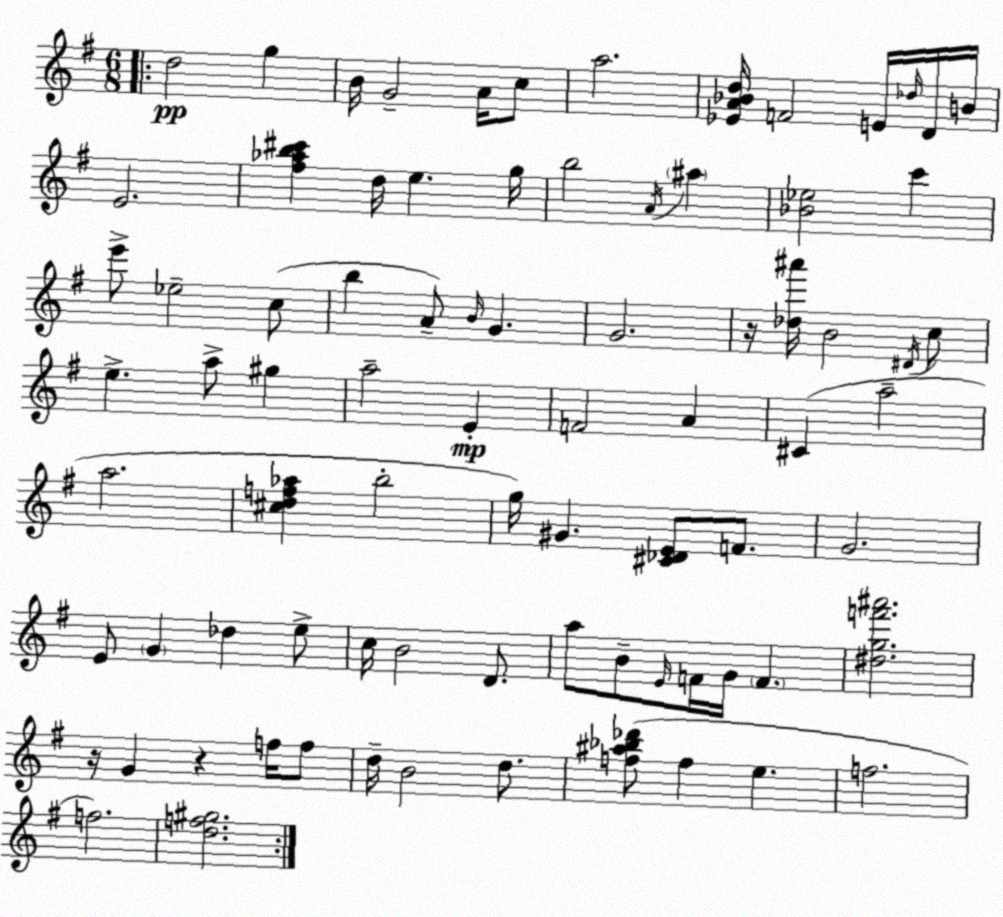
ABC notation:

X:1
T:
M:6/8
L:1/8
K:G
|: !pp!d4 g2 | B/2 !tenuto!G4 A/2 c | a6 | [_EA_Bd]/2 =F4 =E/2 {_d/2} =D/2 =B/2 |
E6 | [f_ab^c']2 d/2 e3 g/2 | b4 {/A/2} ^a2 | [_B_e]4 c'2 |
!accent!e' !tenuto!_e4 (c | b2 !tenuto!A) {B/2} G3 | G6 | z/2 [_d^a']/2 B4 {/^D/2} c |
!accent!e3 !accent!a ^g2 | !tenuto!a4 !mp!.E2 | =F4 A2 | (^C2 !tenuto!a4 |
a6 | [^cd=f_a]2 .b4 | g/2) ^G3 [^C_DE] =F3/2 | G6 |
E G2 _d2 !accent!e | c/2 B4 D3/2 | a !tenuto!B {E/2} =F/2 G/2 =F3 | [^dg=f'^a']6 |
z/2 G2 z2 =f/2 =f | !tenuto!d/2 B4 d3/2 | ([=f^a_b_d'] =f2 e3 | =f6 |
=f6) | [d=f^g]6 :|